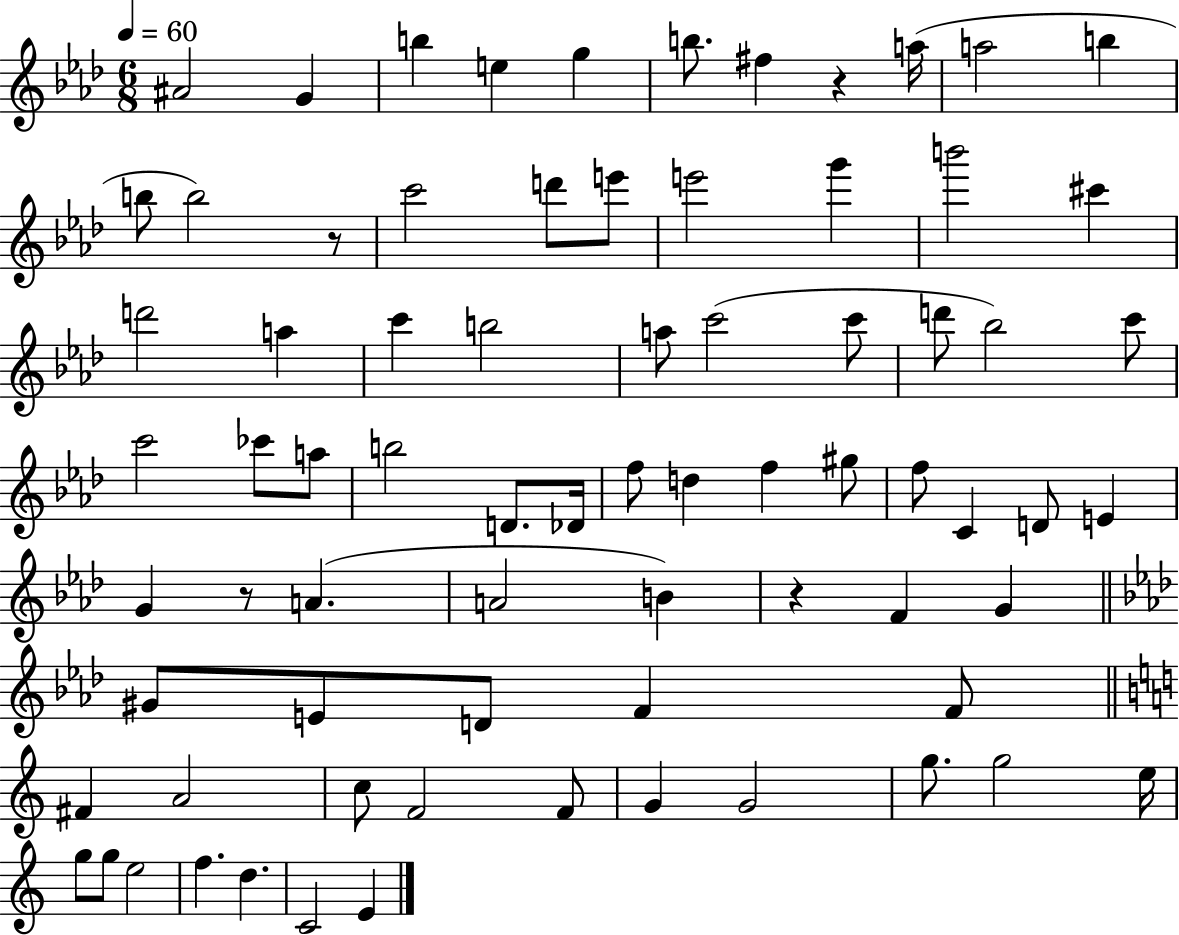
A#4/h G4/q B5/q E5/q G5/q B5/e. F#5/q R/q A5/s A5/h B5/q B5/e B5/h R/e C6/h D6/e E6/e E6/h G6/q B6/h C#6/q D6/h A5/q C6/q B5/h A5/e C6/h C6/e D6/e Bb5/h C6/e C6/h Cb6/e A5/e B5/h D4/e. Db4/s F5/e D5/q F5/q G#5/e F5/e C4/q D4/e E4/q G4/q R/e A4/q. A4/h B4/q R/q F4/q G4/q G#4/e E4/e D4/e F4/q F4/e F#4/q A4/h C5/e F4/h F4/e G4/q G4/h G5/e. G5/h E5/s G5/e G5/e E5/h F5/q. D5/q. C4/h E4/q